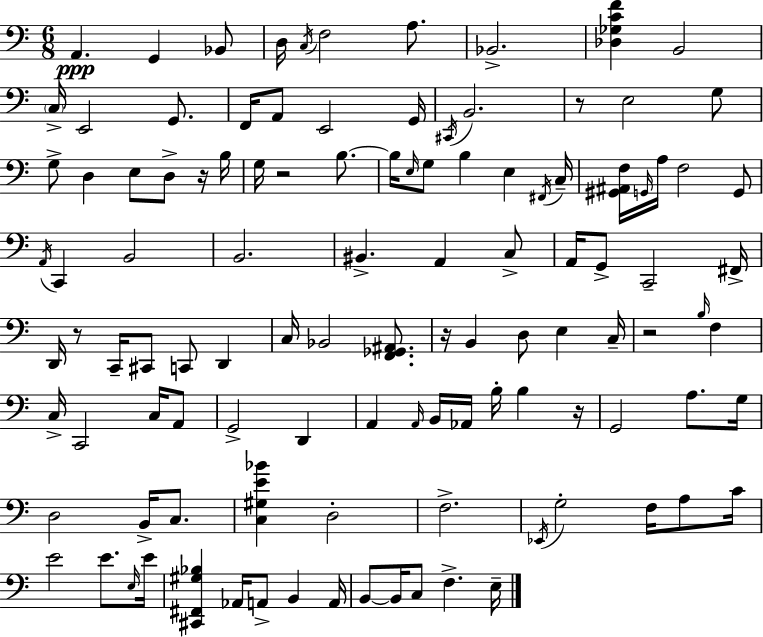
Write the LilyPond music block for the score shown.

{
  \clef bass
  \numericTimeSignature
  \time 6/8
  \key a \minor
  a,4.\ppp g,4 bes,8 | d16 \acciaccatura { c16 } f2 a8. | bes,2.-> | <des ges c' f'>4 b,2 | \break \parenthesize c16-> e,2 g,8. | f,16 a,8 e,2 g,16 | \acciaccatura { cis,16 } b,2. | r8 e2 g8 | \break g8-> d4 e8 d8-> r16 b16 | g16 r2 b8.~ | b16 \grace { e16 } g8 b4 e4 \acciaccatura { fis,16 } c16-- | <gis, ais, f>16 \grace { g,16 } a16 f2 g,8 | \break \acciaccatura { a,16 } c,4 b,2 | b,2. | bis,4.-> a,4 c8-> | a,16 g,8-> c,2-- fis,16-> | \break d,16 r8 c,16-- cis,8 c,8 d,4 | c16 bes,2 <f, ges, ais,>8. | r16 b,4 d8 e4 c16-- | r2 \grace { b16 } f4 | \break c16-> c,2 c16 a,8 | g,2-> d,4 | a,4 \grace { a,16 } b,16 aes,16 b16-. b4 r16 | g,2 a8. g16 | \break d2 b,16-> c8. | <c gis e' bes'>4 d2-. | f2.-> | \acciaccatura { ees,16 } g2-. f16 a8 c'16 | \break e'2 e'8. \grace { e16 } e'16 | <cis, fis, gis bes>4 aes,16 a,8-> b,4 a,16 | b,8~ b,16 c8 f4.-> e16-- | \bar "|."
}